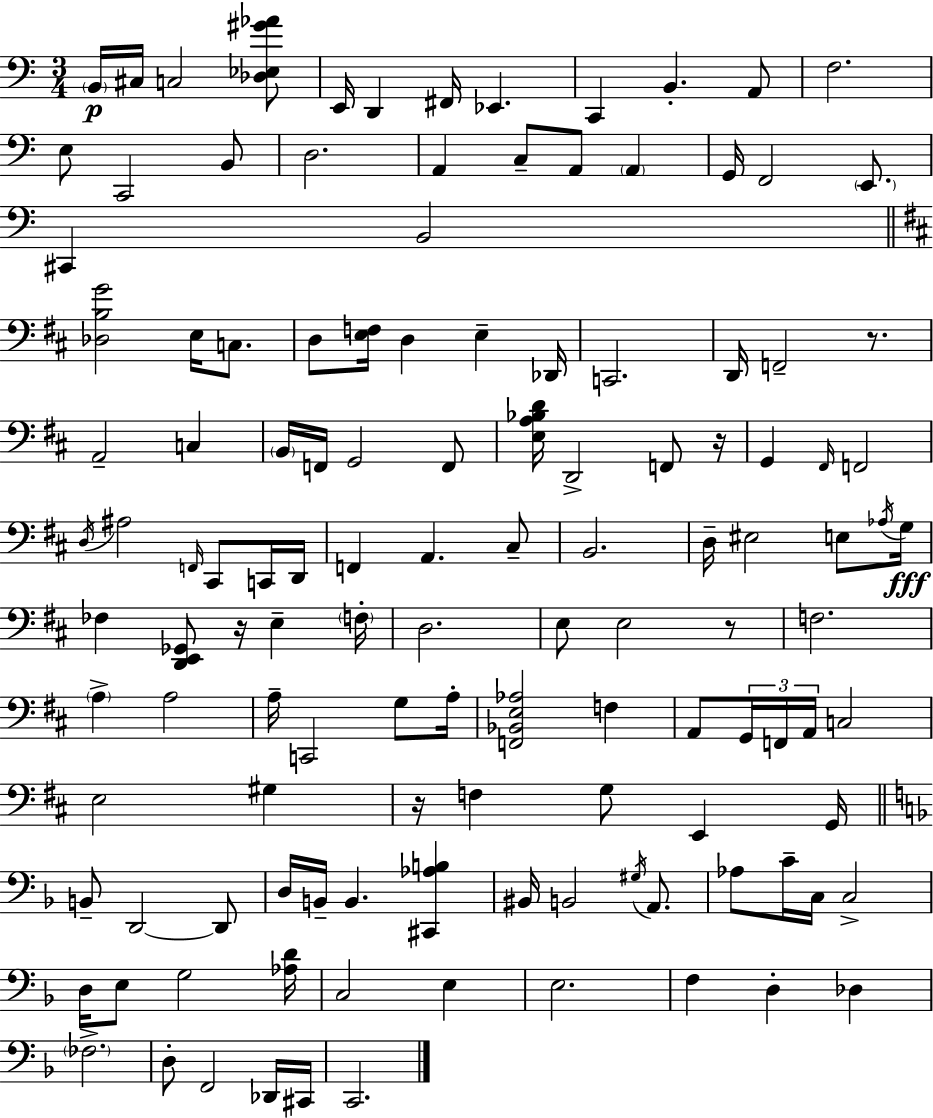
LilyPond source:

{
  \clef bass
  \numericTimeSignature
  \time 3/4
  \key a \minor
  \parenthesize b,16\p cis16 c2 <des ees gis' aes'>8 | e,16 d,4 fis,16 ees,4. | c,4 b,4.-. a,8 | f2. | \break e8 c,2 b,8 | d2. | a,4 c8-- a,8 \parenthesize a,4 | g,16 f,2 \parenthesize e,8. | \break cis,4 b,2 | \bar "||" \break \key d \major <des b g'>2 e16 c8. | d8 <e f>16 d4 e4-- des,16 | c,2. | d,16 f,2-- r8. | \break a,2-- c4 | \parenthesize b,16 f,16 g,2 f,8 | <e a bes d'>16 d,2-> f,8 r16 | g,4 \grace { fis,16 } f,2 | \break \acciaccatura { d16 } ais2 \grace { f,16 } cis,8 c,16 d,16 | f,4 a,4. cis8-- | b,2. | d16-- eis2 e8 \acciaccatura { aes16 }\fff g16 | \break fes4 <d, e, ges,>8 r16 e4-- \parenthesize f16-. | d2. | e8 e2 r8 | f2. | \break \parenthesize a4-> a2 | a16-- c,2 g8 a16-. | <f, bes, e aes>2 f4 | a,8 \tuplet 3/2 { g,16 f,16 a,16 } c2 | \break e2 gis4 | r16 f4 g8 e,4 g,16 | \bar "||" \break \key d \minor b,8-- d,2~ d,8 | d16 b,16-- b,4. <cis, aes b>4 | bis,16 b,2 \acciaccatura { gis16 } a,8. | aes8 c'16-- c16 c2-> | \break d16 e8 g2 <aes d'>16 | c2 e4 | e2. | f4 d4-. des4 | \break \parenthesize fes2.-> | d8-. f,2 des,16 cis,16 | c,2. | \bar "|."
}